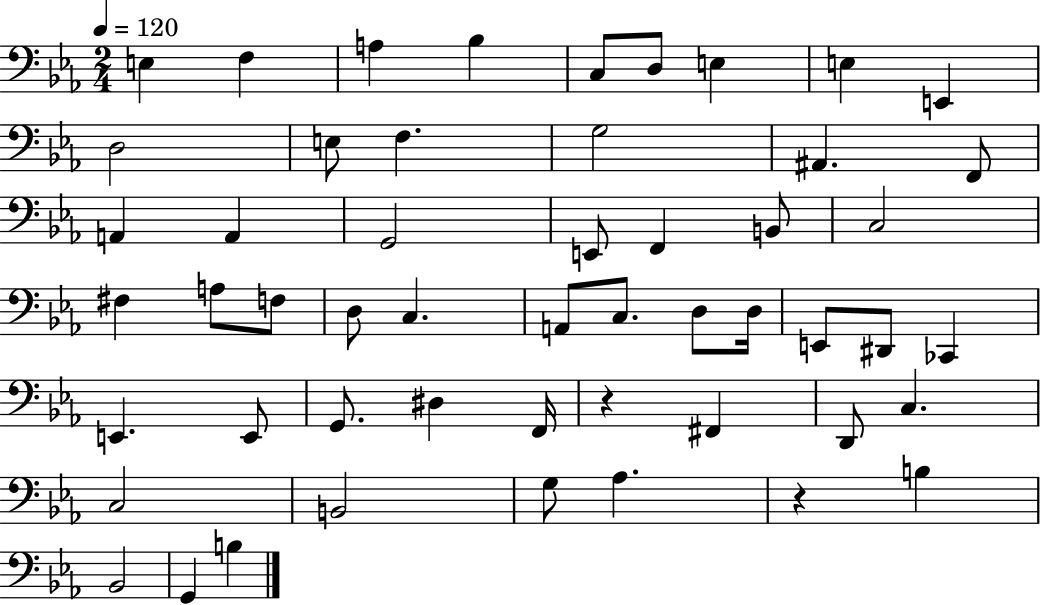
{
  \clef bass
  \numericTimeSignature
  \time 2/4
  \key ees \major
  \tempo 4 = 120
  e4 f4 | a4 bes4 | c8 d8 e4 | e4 e,4 | \break d2 | e8 f4. | g2 | ais,4. f,8 | \break a,4 a,4 | g,2 | e,8 f,4 b,8 | c2 | \break fis4 a8 f8 | d8 c4. | a,8 c8. d8 d16 | e,8 dis,8 ces,4 | \break e,4. e,8 | g,8. dis4 f,16 | r4 fis,4 | d,8 c4. | \break c2 | b,2 | g8 aes4. | r4 b4 | \break bes,2 | g,4 b4 | \bar "|."
}